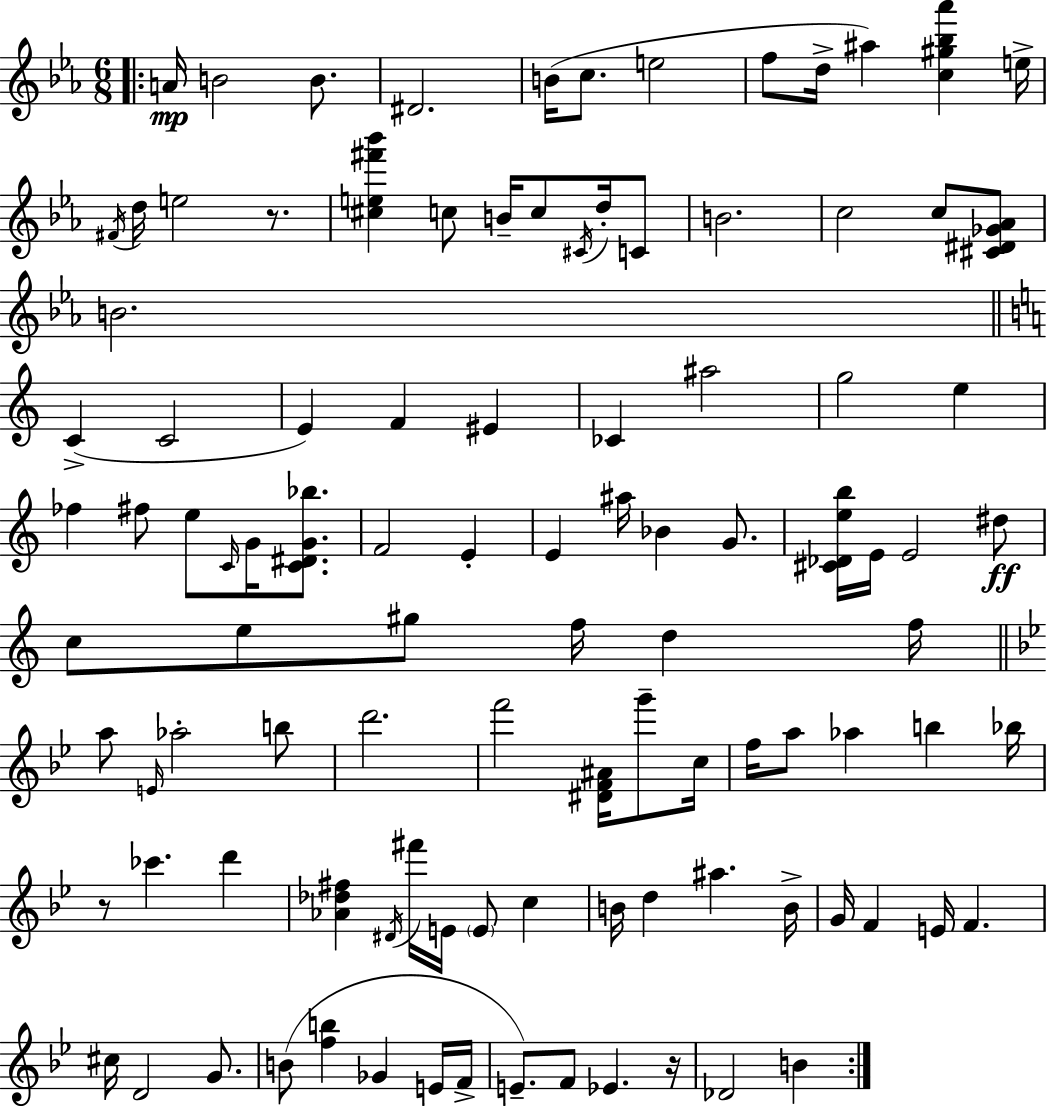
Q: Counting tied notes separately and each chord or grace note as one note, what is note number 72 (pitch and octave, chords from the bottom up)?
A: Bb5